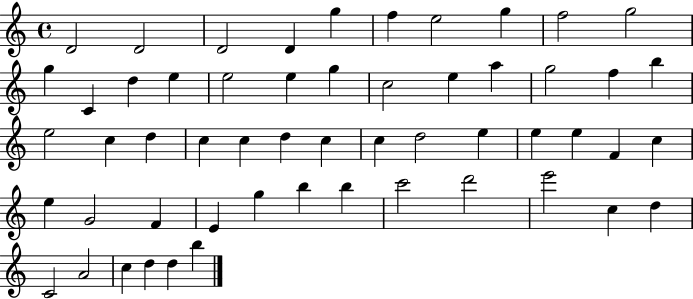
{
  \clef treble
  \time 4/4
  \defaultTimeSignature
  \key c \major
  d'2 d'2 | d'2 d'4 g''4 | f''4 e''2 g''4 | f''2 g''2 | \break g''4 c'4 d''4 e''4 | e''2 e''4 g''4 | c''2 e''4 a''4 | g''2 f''4 b''4 | \break e''2 c''4 d''4 | c''4 c''4 d''4 c''4 | c''4 d''2 e''4 | e''4 e''4 f'4 c''4 | \break e''4 g'2 f'4 | e'4 g''4 b''4 b''4 | c'''2 d'''2 | e'''2 c''4 d''4 | \break c'2 a'2 | c''4 d''4 d''4 b''4 | \bar "|."
}